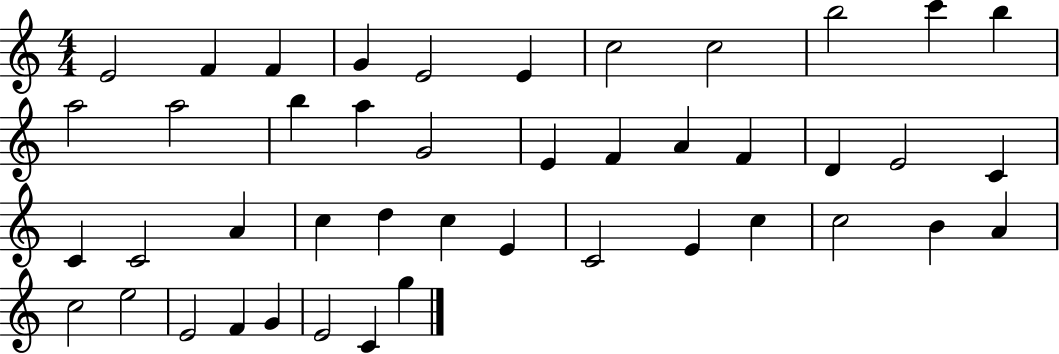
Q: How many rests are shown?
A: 0